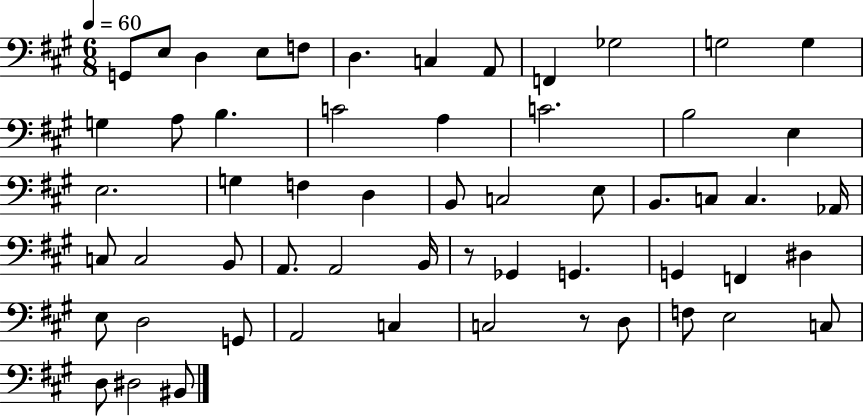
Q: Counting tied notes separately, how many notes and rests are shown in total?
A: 57